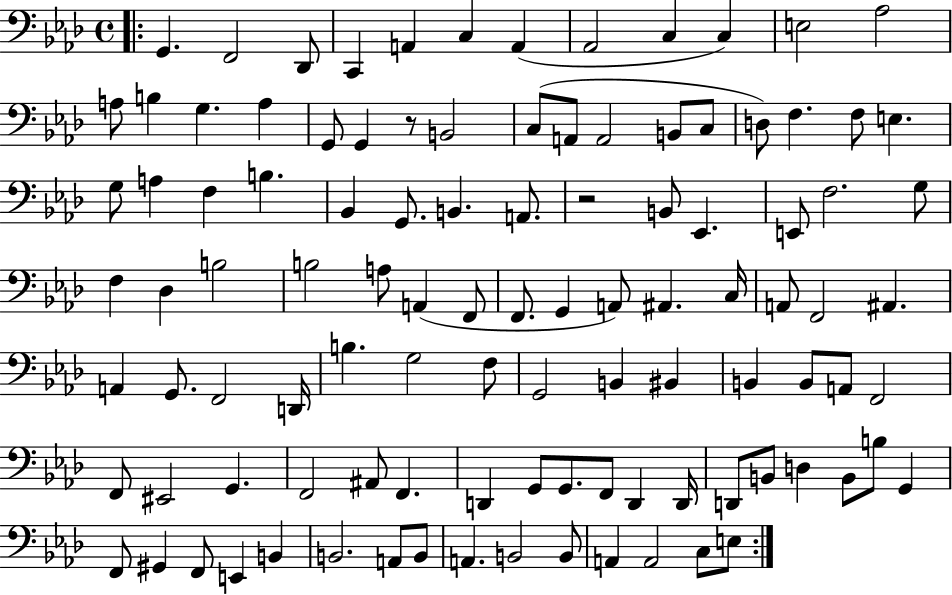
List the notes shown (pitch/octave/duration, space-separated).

G2/q. F2/h Db2/e C2/q A2/q C3/q A2/q Ab2/h C3/q C3/q E3/h Ab3/h A3/e B3/q G3/q. A3/q G2/e G2/q R/e B2/h C3/e A2/e A2/h B2/e C3/e D3/e F3/q. F3/e E3/q. G3/e A3/q F3/q B3/q. Bb2/q G2/e. B2/q. A2/e. R/h B2/e Eb2/q. E2/e F3/h. G3/e F3/q Db3/q B3/h B3/h A3/e A2/q F2/e F2/e. G2/q A2/e A#2/q. C3/s A2/e F2/h A#2/q. A2/q G2/e. F2/h D2/s B3/q. G3/h F3/e G2/h B2/q B#2/q B2/q B2/e A2/e F2/h F2/e E#2/h G2/q. F2/h A#2/e F2/q. D2/q G2/e G2/e. F2/e D2/q D2/s D2/e B2/e D3/q B2/e B3/e G2/q F2/e G#2/q F2/e E2/q B2/q B2/h. A2/e B2/e A2/q. B2/h B2/e A2/q A2/h C3/e E3/e